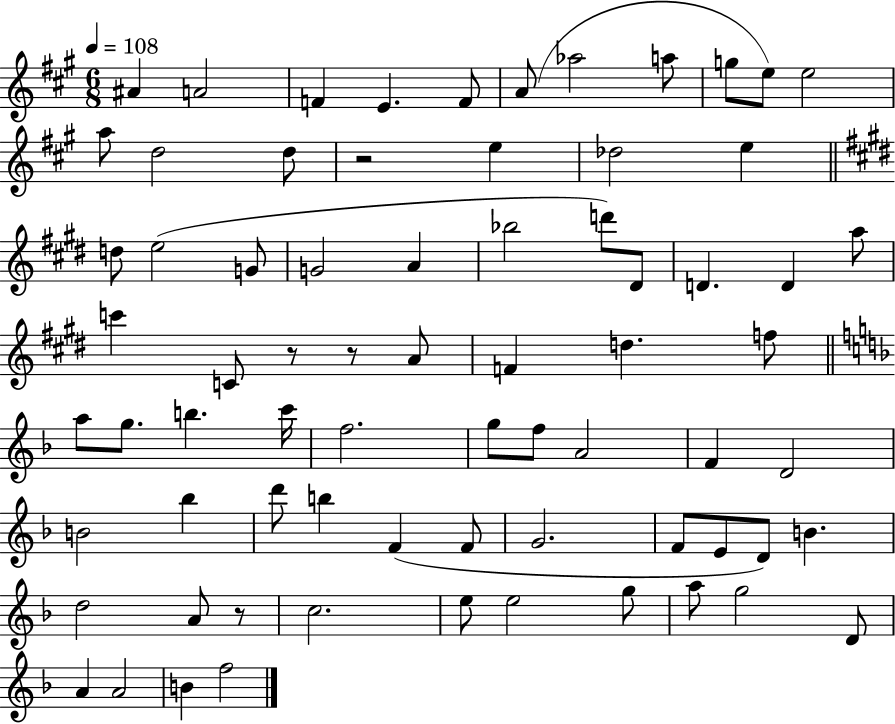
A#4/q A4/h F4/q E4/q. F4/e A4/e Ab5/h A5/e G5/e E5/e E5/h A5/e D5/h D5/e R/h E5/q Db5/h E5/q D5/e E5/h G4/e G4/h A4/q Bb5/h D6/e D#4/e D4/q. D4/q A5/e C6/q C4/e R/e R/e A4/e F4/q D5/q. F5/e A5/e G5/e. B5/q. C6/s F5/h. G5/e F5/e A4/h F4/q D4/h B4/h Bb5/q D6/e B5/q F4/q F4/e G4/h. F4/e E4/e D4/e B4/q. D5/h A4/e R/e C5/h. E5/e E5/h G5/e A5/e G5/h D4/e A4/q A4/h B4/q F5/h